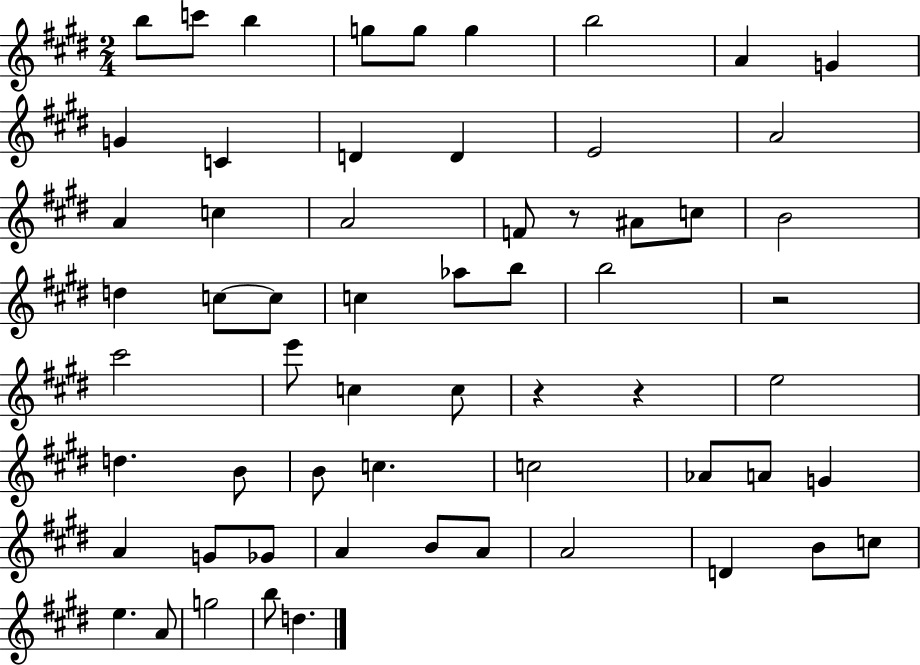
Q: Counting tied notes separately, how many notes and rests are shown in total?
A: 61